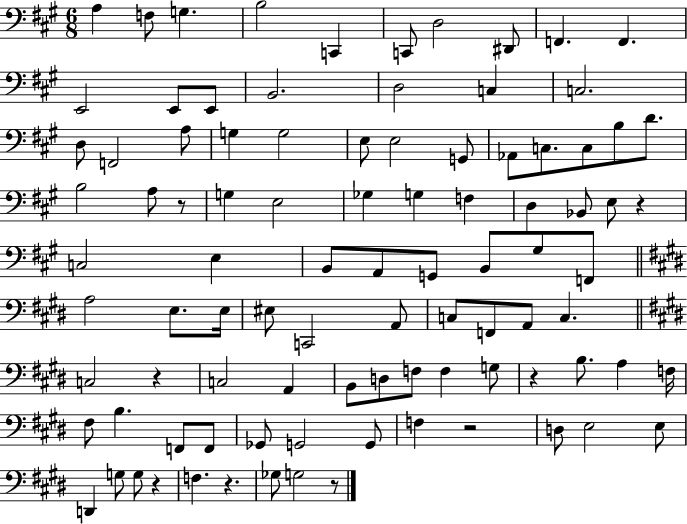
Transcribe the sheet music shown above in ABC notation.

X:1
T:
M:6/8
L:1/8
K:A clef=bass
A,2 =F, =G,3 | B,4 =C,,2 | =C,, D,4 ^D,, | =F,,3 =F,,3 |
E,,4 E,, E,, | B,,6 | D,4 =C,2 | =C,6 |
D, =F,,4 A, | =G,2 =G,4 | E, E,4 =G,, | _A,, =C,3/2 =C, B, D3/2 |
B,4 A, z | =G,2 E,4 | _G,2 =G,2 =F,2 | D,2 _B,, E, z2 |
=C,4 E,2 | B,, A,, =G,, B,, ^G, =F,, ||
K:E clef=bass
A,4 E,3/2 E,/2 | ^E, =C,,4 A,, | =C, =F,, A,, =C,3 ||
K:E clef=bass
=C,4 z2 | =C,4 A,,2 | B,, =D, =F, =F,2 =G, | z2 B,3/2 A,2 =F,/2 |
F, B,3 =F,, =F,, | _G,, =G,,4 =G,, | =F,2 z4 | =D, E,4 E, |
=D,,2 =G, =G, z2 | =F,3 z3 | _G, =G,4 z |]